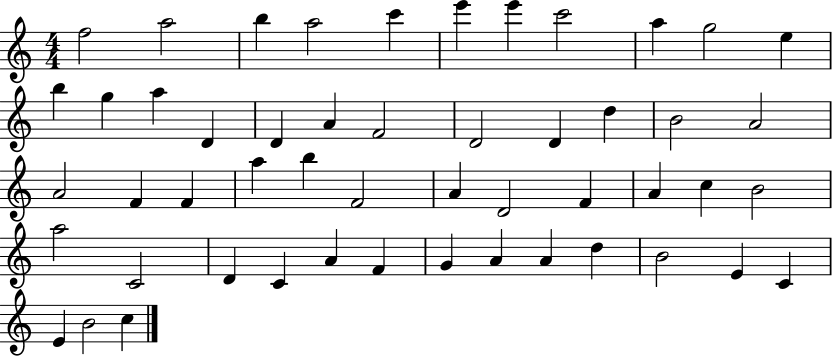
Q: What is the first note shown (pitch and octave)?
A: F5